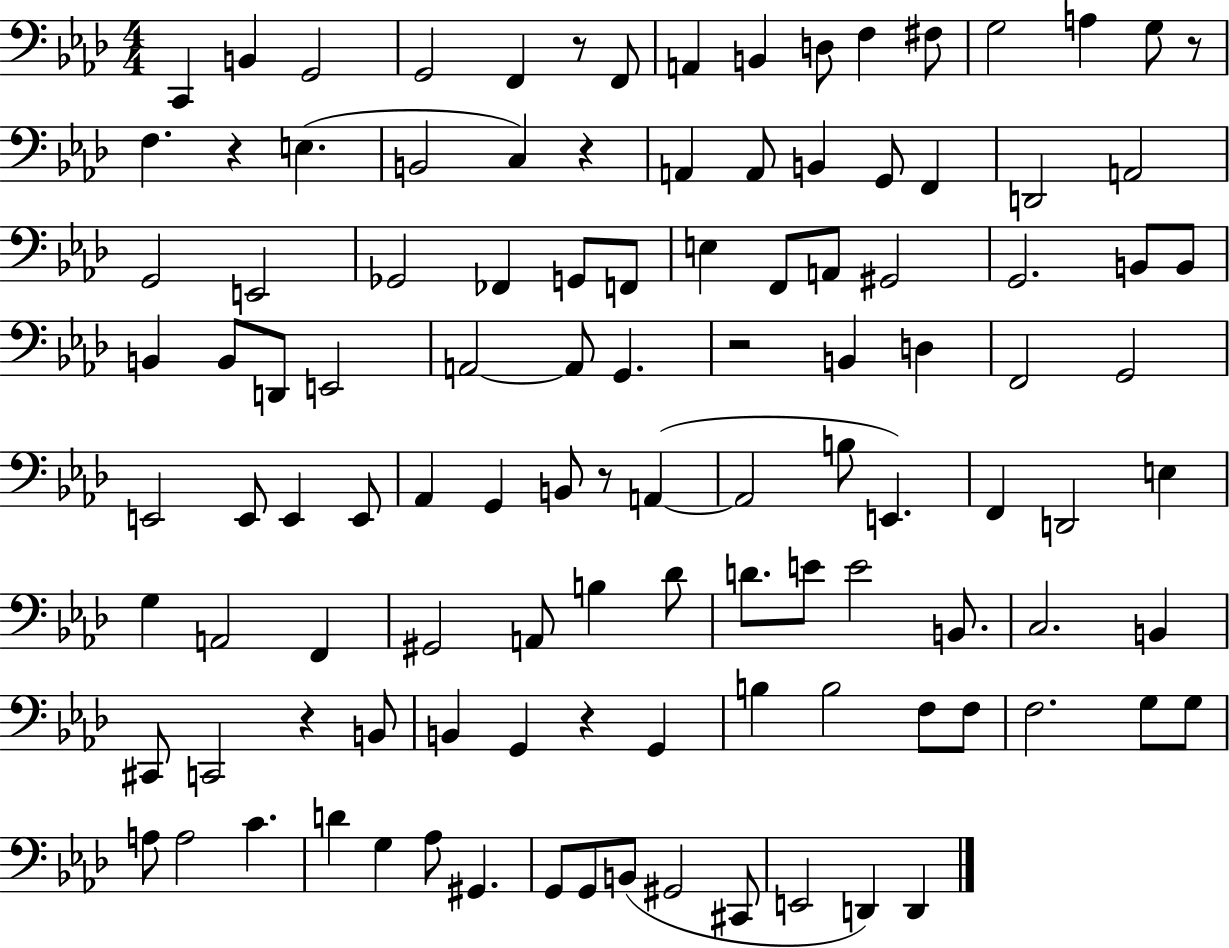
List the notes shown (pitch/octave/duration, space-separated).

C2/q B2/q G2/h G2/h F2/q R/e F2/e A2/q B2/q D3/e F3/q F#3/e G3/h A3/q G3/e R/e F3/q. R/q E3/q. B2/h C3/q R/q A2/q A2/e B2/q G2/e F2/q D2/h A2/h G2/h E2/h Gb2/h Fb2/q G2/e F2/e E3/q F2/e A2/e G#2/h G2/h. B2/e B2/e B2/q B2/e D2/e E2/h A2/h A2/e G2/q. R/h B2/q D3/q F2/h G2/h E2/h E2/e E2/q E2/e Ab2/q G2/q B2/e R/e A2/q A2/h B3/e E2/q. F2/q D2/h E3/q G3/q A2/h F2/q G#2/h A2/e B3/q Db4/e D4/e. E4/e E4/h B2/e. C3/h. B2/q C#2/e C2/h R/q B2/e B2/q G2/q R/q G2/q B3/q B3/h F3/e F3/e F3/h. G3/e G3/e A3/e A3/h C4/q. D4/q G3/q Ab3/e G#2/q. G2/e G2/e B2/e G#2/h C#2/e E2/h D2/q D2/q